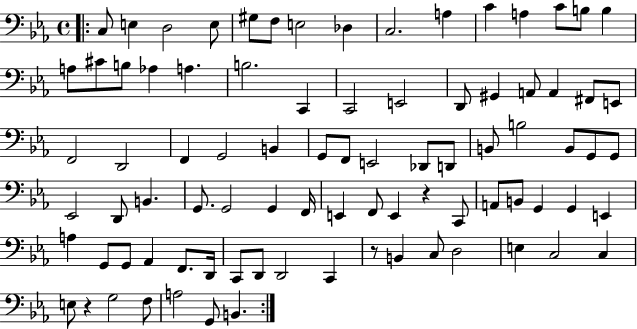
{
  \clef bass
  \time 4/4
  \defaultTimeSignature
  \key ees \major
  \repeat volta 2 { \bar ".|:" c8 e4 d2 e8 | gis8 f8 e2 des4 | c2. a4 | c'4 a4 c'8 b8 b4 | \break a8 cis'8 b8 aes4 a4. | b2. c,4 | c,2 e,2 | d,8 gis,4 a,8 a,4 fis,8 e,8 | \break f,2 d,2 | f,4 g,2 b,4 | g,8 f,8 e,2 des,8 d,8 | b,8 b2 b,8 g,8 g,8 | \break ees,2 d,8 b,4. | g,8. g,2 g,4 f,16 | e,4 f,8 e,4 r4 c,8 | a,8 b,8 g,4 g,4 e,4 | \break a4 g,8 g,8 aes,4 f,8. d,16 | c,8 d,8 d,2 c,4 | r8 b,4 c8 d2 | e4 c2 c4 | \break e8 r4 g2 f8 | a2 g,8 b,4. | }
}